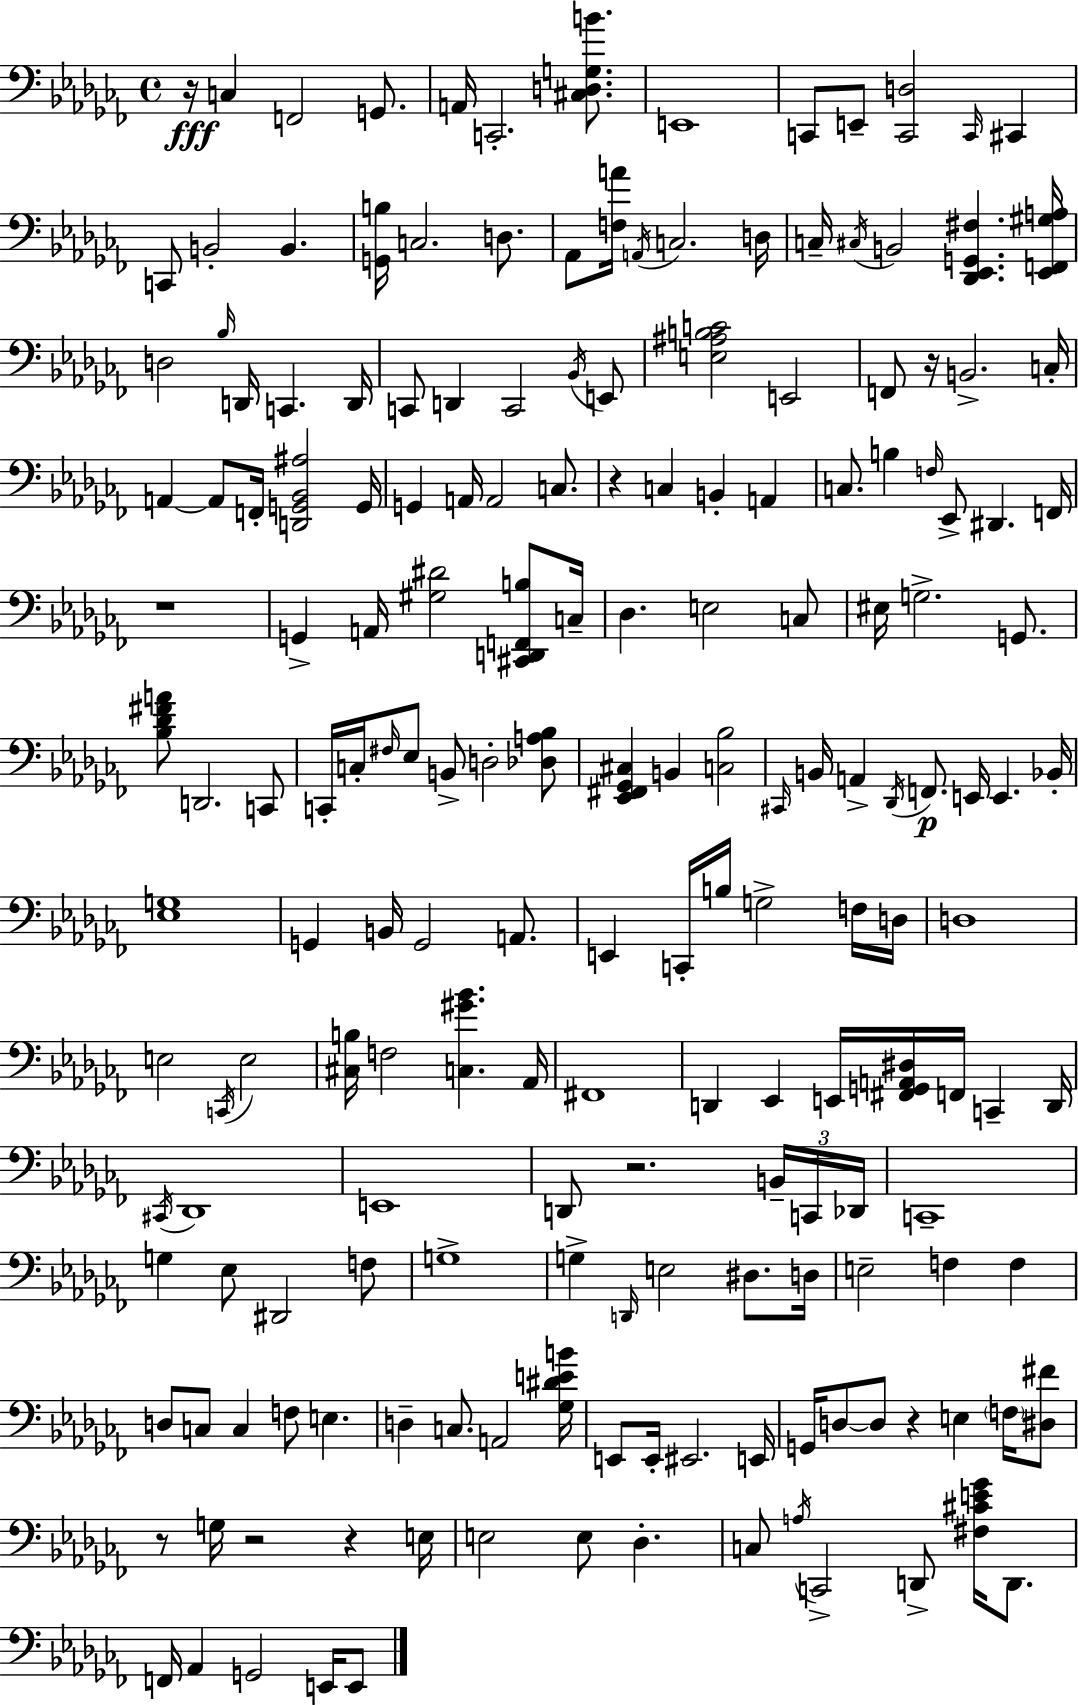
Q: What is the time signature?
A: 4/4